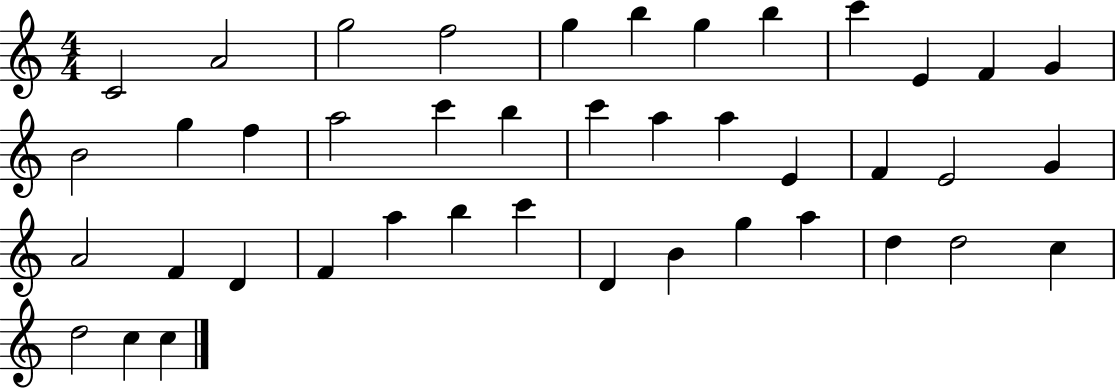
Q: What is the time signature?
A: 4/4